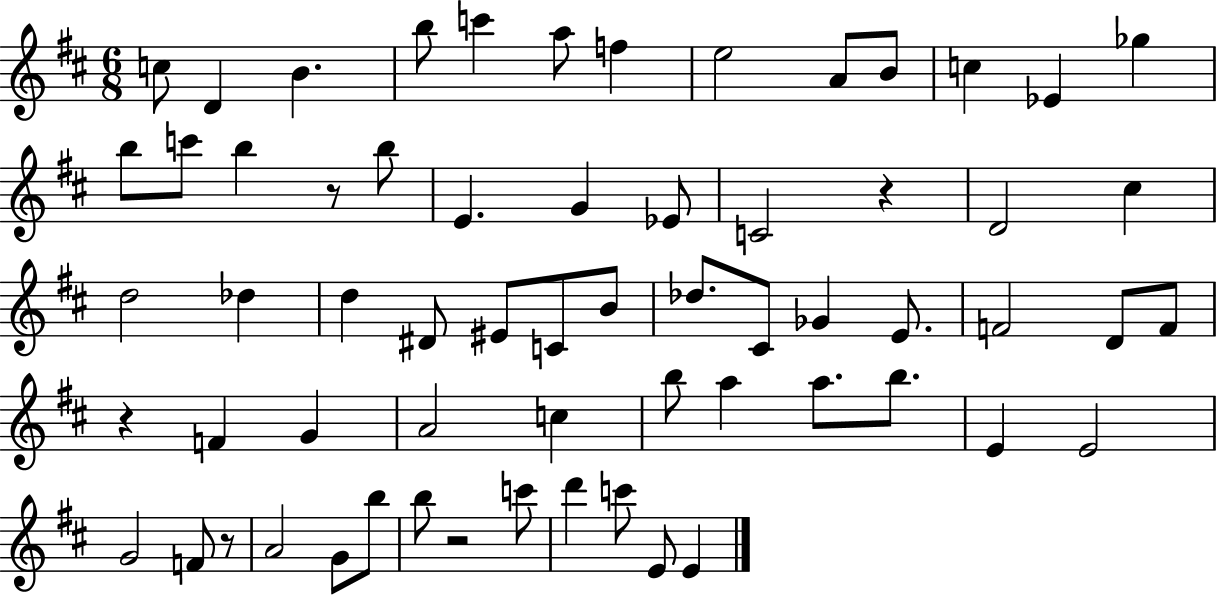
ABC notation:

X:1
T:
M:6/8
L:1/8
K:D
=c D2 B3 | b =c'2 a =f2 | e4 A B | =c2 _E2 _g2 |
b =c' b2 z b | E3 G2 _E | =C4 z2 | D4 c2 |
d4 _d2 | d2 ^D ^E =C B | _d3/2 C _G2 E3/2 | =F4 D =F |
z2 =F2 G2 | A4 =c2 | b a2 a3/2 b3/2 | E2 E4 |
G4 =F z | A4 G b | b z4 =c' | d'2 =c' E E2 |]